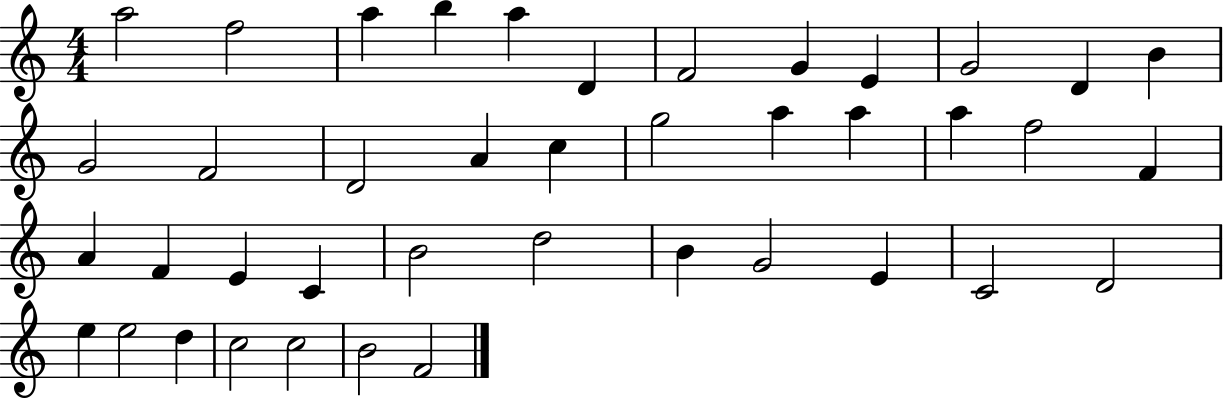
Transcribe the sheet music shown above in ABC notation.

X:1
T:
M:4/4
L:1/8
K:C
a4 f4 | a2 b2 a2 D2 | F4 G2 E2 | G4 D2 B2 |
G4 F4 | D4 A2 c2 | g4 a2 a2 | a2 f4 F2 |
A2 F2 E2 C2 | B4 d4 | B2 G4 E2 | C4 D4 |
e2 e4 d2 | c4 c4 | B4 F4 |]